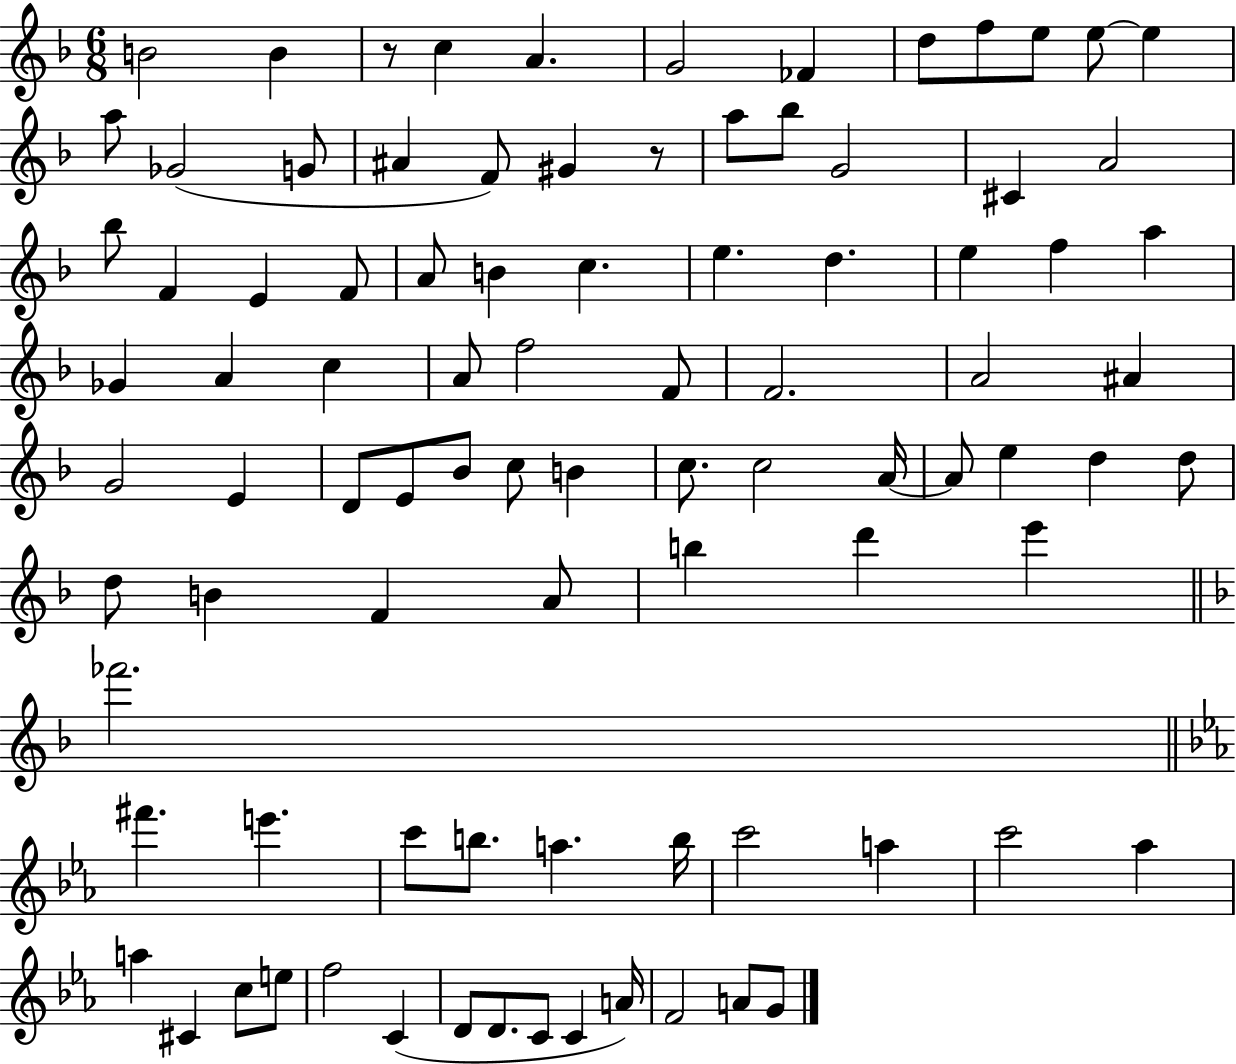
B4/h B4/q R/e C5/q A4/q. G4/h Fb4/q D5/e F5/e E5/e E5/e E5/q A5/e Gb4/h G4/e A#4/q F4/e G#4/q R/e A5/e Bb5/e G4/h C#4/q A4/h Bb5/e F4/q E4/q F4/e A4/e B4/q C5/q. E5/q. D5/q. E5/q F5/q A5/q Gb4/q A4/q C5/q A4/e F5/h F4/e F4/h. A4/h A#4/q G4/h E4/q D4/e E4/e Bb4/e C5/e B4/q C5/e. C5/h A4/s A4/e E5/q D5/q D5/e D5/e B4/q F4/q A4/e B5/q D6/q E6/q Fb6/h. F#6/q. E6/q. C6/e B5/e. A5/q. B5/s C6/h A5/q C6/h Ab5/q A5/q C#4/q C5/e E5/e F5/h C4/q D4/e D4/e. C4/e C4/q A4/s F4/h A4/e G4/e